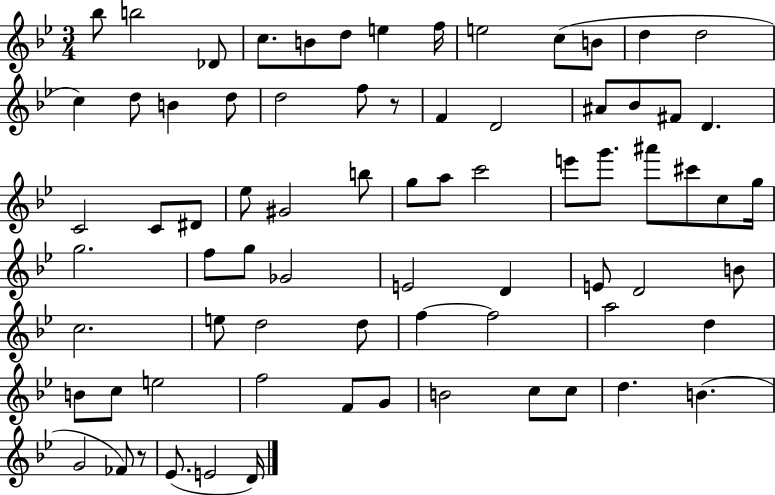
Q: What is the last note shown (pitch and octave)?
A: D4